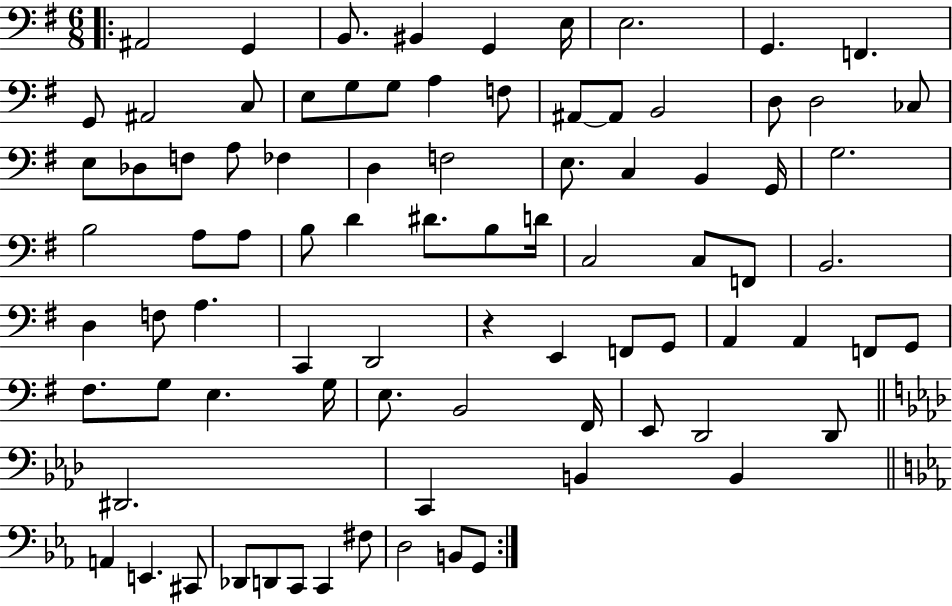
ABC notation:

X:1
T:
M:6/8
L:1/8
K:G clef=bass
|: ^A,,4 G,,2 | B,,3/2 ^B,,2 G,,2 E,/2 | E,6 | G,,3 =F,,3 |
G,, ^A,,4 C, | E, G, G, A,2 =F, | ^A,,- ^A,, B,,4 | D, D,4 _C, |
E, _D, =F, A, _F,2 | D,2 =F,4 | E,3/2 C,2 B,,2 G,,/2 | G,6 |
B,4 A, A, | B, D2 ^D3/2 B, =D/2 | C,4 C, =F,, | B,,6 |
D,2 =F, A,3 | C,,2 D,,4 | z2 E,,2 =F,, G,, | A,,2 A,,2 =F,, G,, |
F,3/2 G, E,3 G,/2 | E,3/2 B,,4 F,,/2 | E,, D,,4 D,, ||
K:Fm clef=bass
^D,,6 | C,,2 =B,,2 =B,,2 ||
K:Eb clef=bass
=A,,2 =E,,3 ^C,, | _D,, =D,, C,, C,,2 ^F, | D,4 =B,, G,, :|